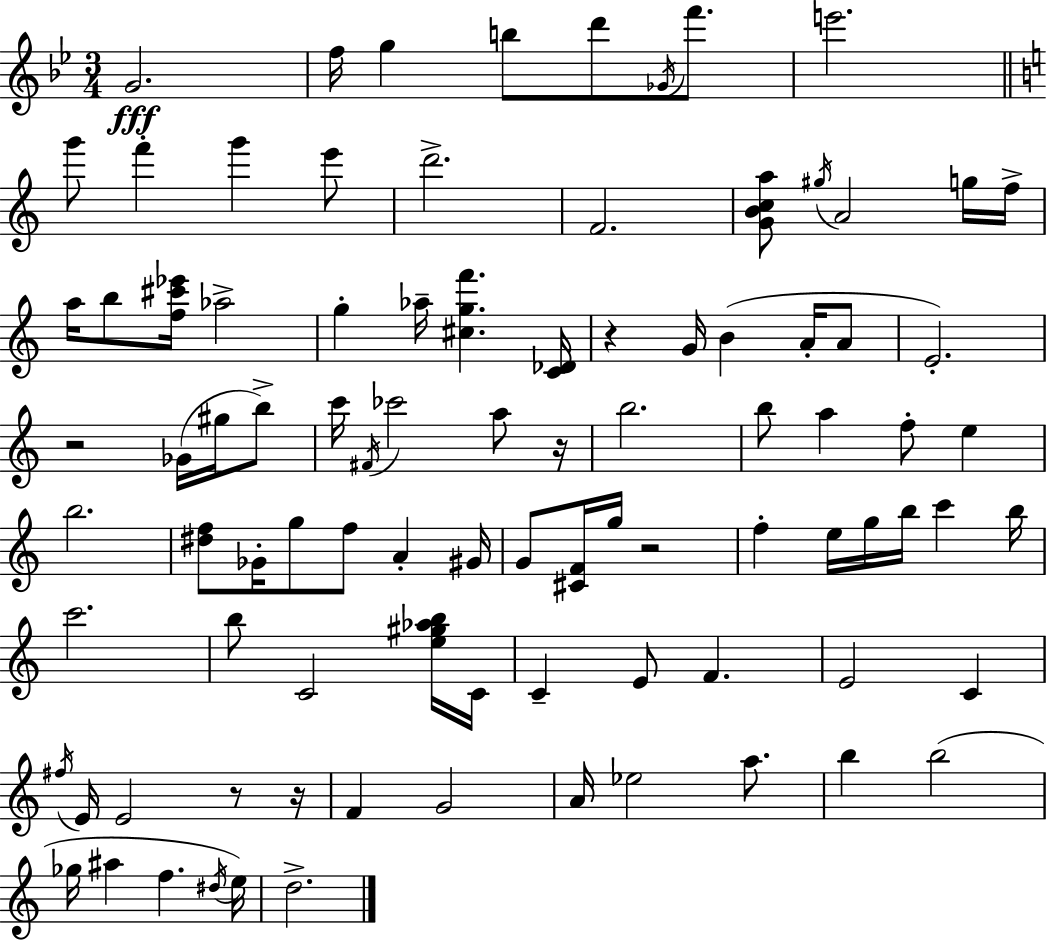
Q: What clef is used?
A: treble